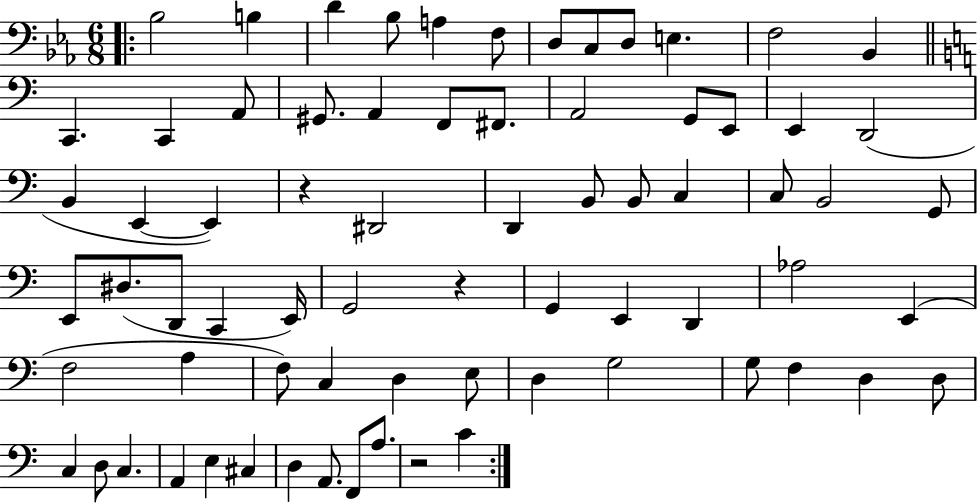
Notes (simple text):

Bb3/h B3/q D4/q Bb3/e A3/q F3/e D3/e C3/e D3/e E3/q. F3/h Bb2/q C2/q. C2/q A2/e G#2/e. A2/q F2/e F#2/e. A2/h G2/e E2/e E2/q D2/h B2/q E2/q E2/q R/q D#2/h D2/q B2/e B2/e C3/q C3/e B2/h G2/e E2/e D#3/e. D2/e C2/q E2/s G2/h R/q G2/q E2/q D2/q Ab3/h E2/q F3/h A3/q F3/e C3/q D3/q E3/e D3/q G3/h G3/e F3/q D3/q D3/e C3/q D3/e C3/q. A2/q E3/q C#3/q D3/q A2/e. F2/e A3/e. R/h C4/q